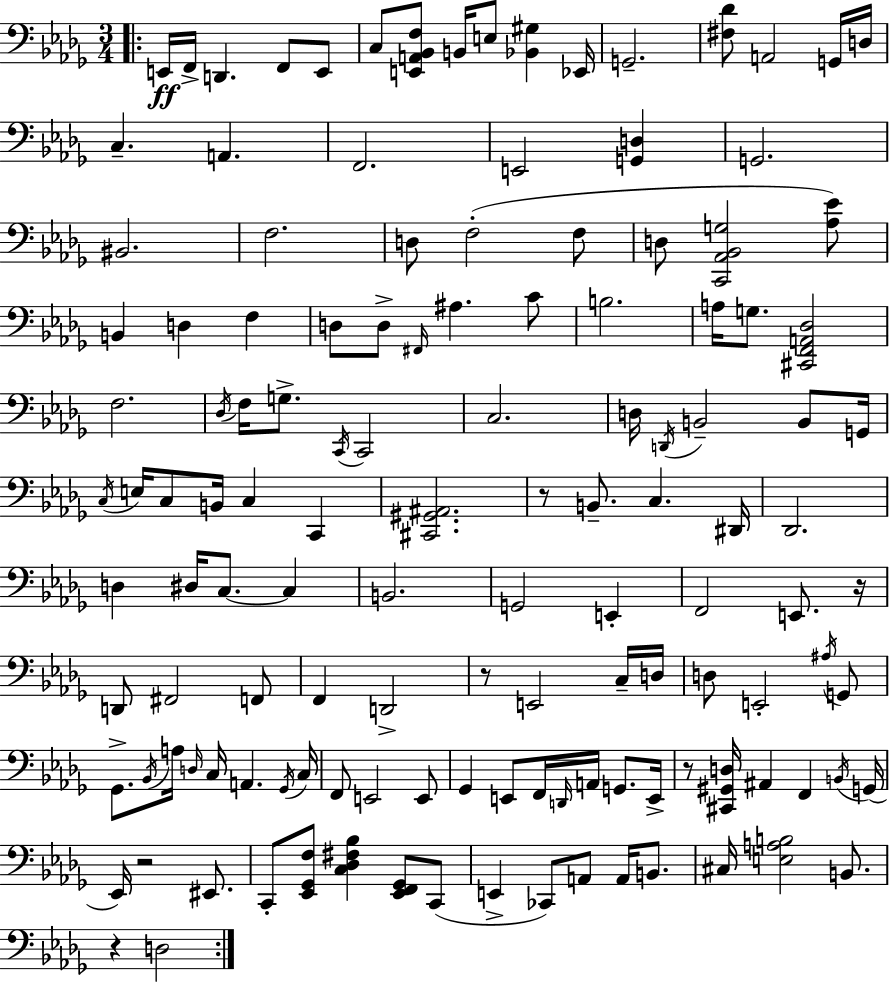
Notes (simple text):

E2/s F2/s D2/q. F2/e E2/e C3/e [E2,A2,Bb2,F3]/e B2/s E3/e [Bb2,G#3]/q Eb2/s G2/h. [F#3,Db4]/e A2/h G2/s D3/s C3/q. A2/q. F2/h. E2/h [G2,D3]/q G2/h. B#2/h. F3/h. D3/e F3/h F3/e D3/e [C2,Ab2,Bb2,G3]/h [Ab3,Eb4]/e B2/q D3/q F3/q D3/e D3/e {F#2/s} A#3/q. C4/e B3/h. A3/s G3/e. [C#2,F2,A2,Db3]/h F3/h. {Db3/s} F3/s G3/e. {C2/s} C2/h C3/h. D3/s {D2/s} B2/h B2/e G2/s {C3/s} E3/s C3/e B2/s C3/q C2/q [C#2,G#2,A#2]/h. R/e B2/e. C3/q. D#2/s Db2/h. D3/q D#3/s C3/e. C3/q B2/h. G2/h E2/q F2/h E2/e. R/s D2/e F#2/h F2/e F2/q D2/h R/e E2/h C3/s D3/s D3/e E2/h {A#3/s} G2/e Gb2/e. {Bb2/s} A3/s {D3/s} C3/s A2/q. {Gb2/s} C3/s F2/e E2/h E2/e Gb2/q E2/e F2/s {D2/s} A2/s G2/e. E2/s R/e [C#2,G#2,D3]/s A#2/q F2/q {B2/s} G2/s Eb2/s R/h E#2/e. C2/e [Eb2,Gb2,F3]/e [C3,Db3,F#3,Bb3]/q [Eb2,F2,Gb2]/e C2/e E2/q Cb2/e A2/e A2/s B2/e. C#3/s [E3,A3,B3]/h B2/e. R/q D3/h